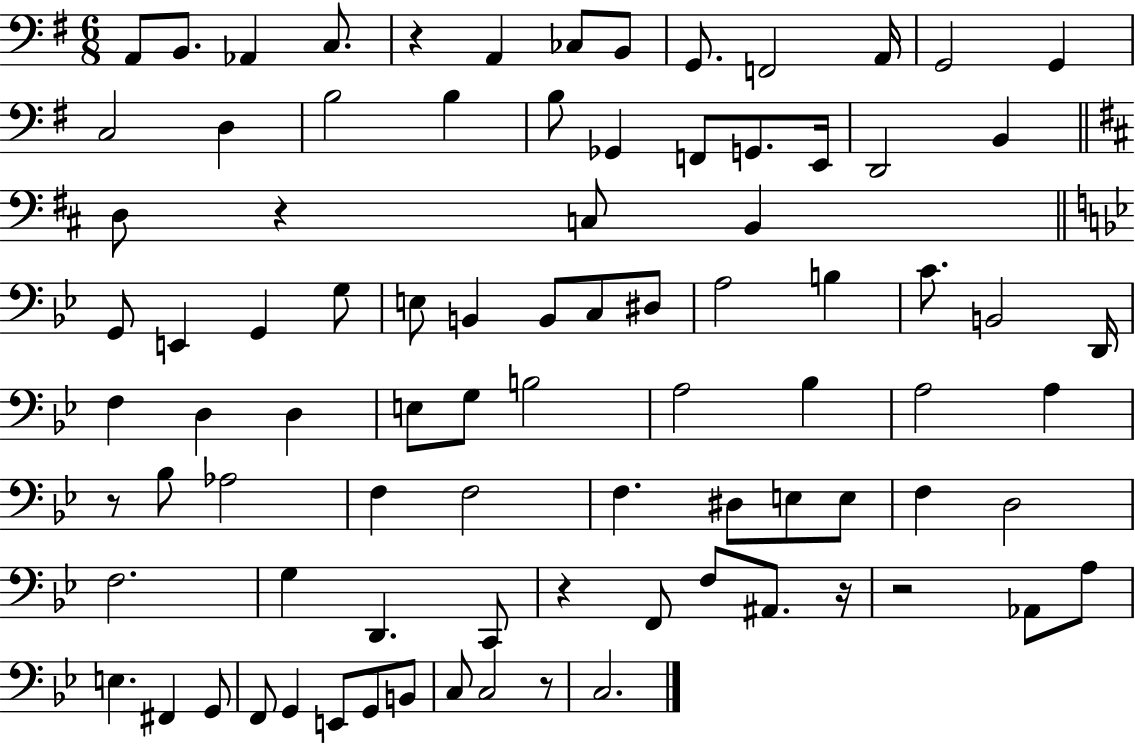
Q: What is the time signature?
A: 6/8